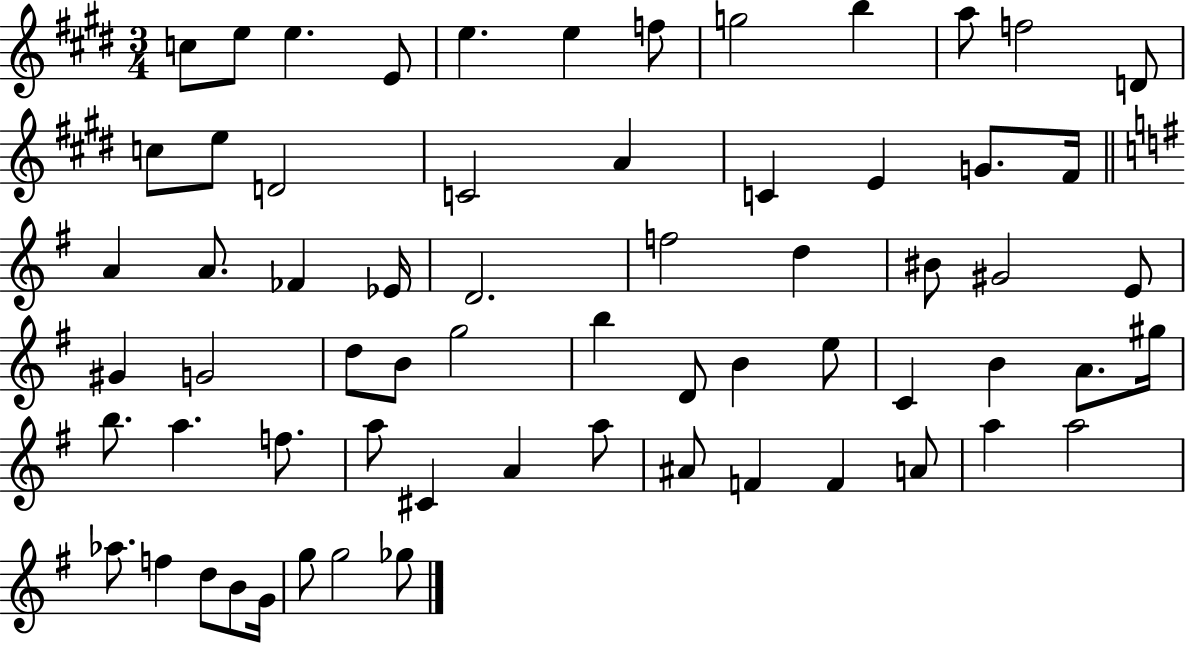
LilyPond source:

{
  \clef treble
  \numericTimeSignature
  \time 3/4
  \key e \major
  c''8 e''8 e''4. e'8 | e''4. e''4 f''8 | g''2 b''4 | a''8 f''2 d'8 | \break c''8 e''8 d'2 | c'2 a'4 | c'4 e'4 g'8. fis'16 | \bar "||" \break \key e \minor a'4 a'8. fes'4 ees'16 | d'2. | f''2 d''4 | bis'8 gis'2 e'8 | \break gis'4 g'2 | d''8 b'8 g''2 | b''4 d'8 b'4 e''8 | c'4 b'4 a'8. gis''16 | \break b''8. a''4. f''8. | a''8 cis'4 a'4 a''8 | ais'8 f'4 f'4 a'8 | a''4 a''2 | \break aes''8. f''4 d''8 b'8 g'16 | g''8 g''2 ges''8 | \bar "|."
}